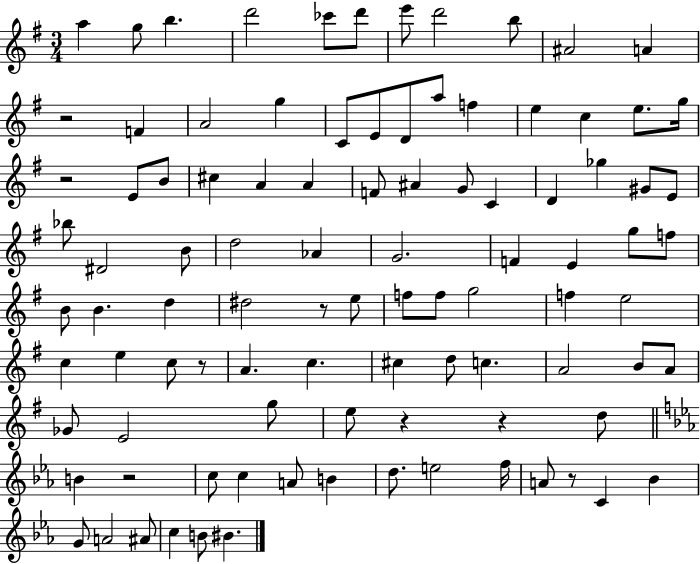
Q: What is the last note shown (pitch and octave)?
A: B#4